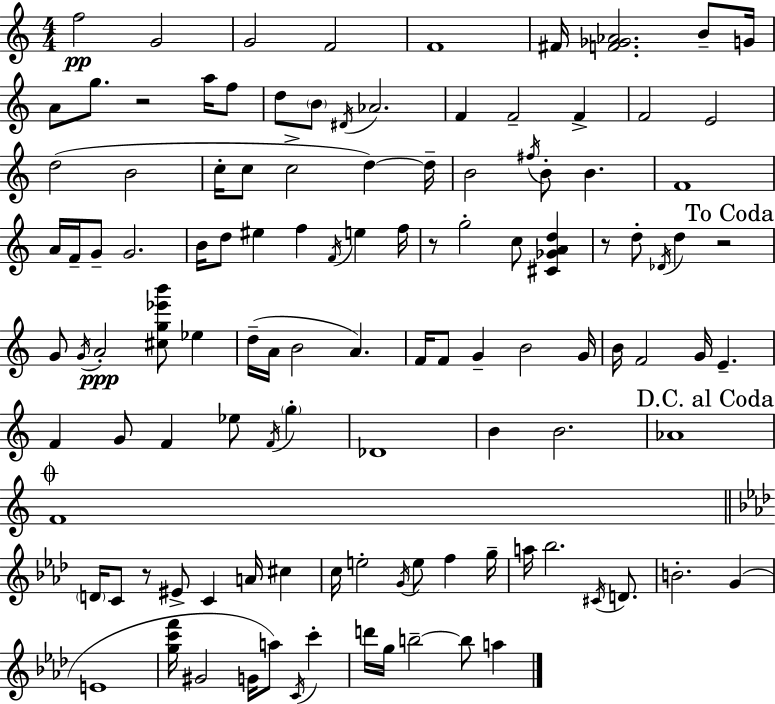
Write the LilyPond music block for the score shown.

{
  \clef treble
  \numericTimeSignature
  \time 4/4
  \key c \major
  f''2\pp g'2 | g'2 f'2 | f'1 | fis'16 <f' ges' aes'>2. b'8-- g'16 | \break a'8 g''8. r2 a''16 f''8 | d''8 \parenthesize b'8 \acciaccatura { dis'16 } aes'2. | f'4 f'2-- f'4-> | f'2 e'2 | \break d''2( b'2 | c''16-. c''8 c''2-> d''4~) d''16-- | b'2 \acciaccatura { fis''16 } b'8-. b'4. | f'1 | \break a'16 f'16-- g'8-- g'2. | b'16 d''8 eis''4 f''4 \acciaccatura { f'16 } e''4 f''16 | r8 g''2-. c''8 <cis' ges' a' d''>4 | r8 d''8-. \acciaccatura { des'16 } d''4 r2 | \break \once \override Score.RehearsalMark.break-visibility = #begin-of-line-invisible \once \override Score.RehearsalMark.self-alignment-X = #RIGHT \mark "To Coda" g'8 \acciaccatura { g'16 } a'2-.\ppp <cis'' g'' ees''' b'''>8 ees''4 | d''16--( a'16 b'2 a'4.) | f'16 f'8 g'4-- b'2 g'16 | b'16 f'2 g'16 e'4.-- | \break f'4 g'8 f'4 ees''8 \acciaccatura { f'16 } \parenthesize g''4-. | des'1 | b'4 b'2. | aes'1 | \break \once \override Score.RehearsalMark.break-visibility = #begin-of-line-invisible \once \override Score.RehearsalMark.self-alignment-X = #RIGHT \mark "D.C. al Coda" <>^\markup { \musicglyph "scripts.coda" } f'1 | \bar "||" \break \key f \minor \parenthesize d'16 c'8 r8 eis'8-> c'4 a'16 cis''4 | c''16 e''2-. \acciaccatura { g'16 } e''8 f''4 g''16-- | a''16 bes''2. \acciaccatura { cis'16 } d'8. | b'2.-. g'4( | \break e'1 | <g'' c''' f'''>16 gis'2 g'16 a''8) \acciaccatura { c'16 } c'''4-. | d'''16 g''16 b''2--~ b''8 a''4 | \bar "|."
}